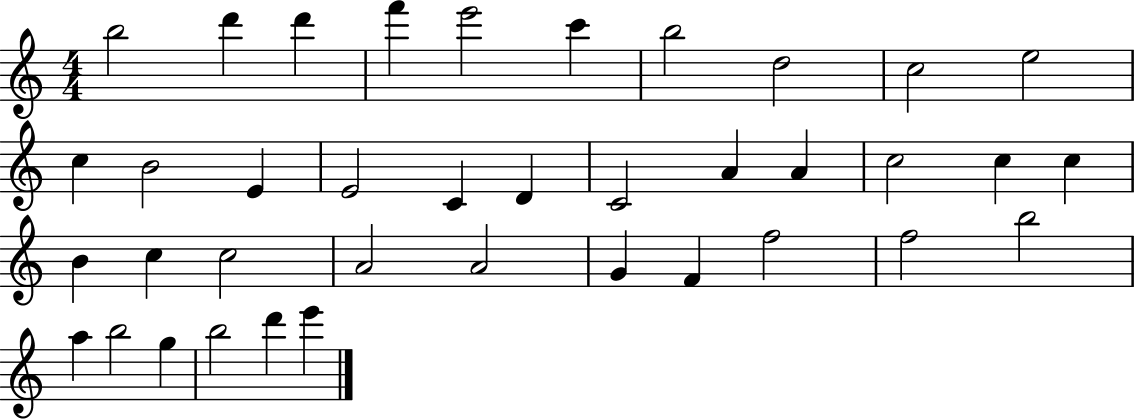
{
  \clef treble
  \numericTimeSignature
  \time 4/4
  \key c \major
  b''2 d'''4 d'''4 | f'''4 e'''2 c'''4 | b''2 d''2 | c''2 e''2 | \break c''4 b'2 e'4 | e'2 c'4 d'4 | c'2 a'4 a'4 | c''2 c''4 c''4 | \break b'4 c''4 c''2 | a'2 a'2 | g'4 f'4 f''2 | f''2 b''2 | \break a''4 b''2 g''4 | b''2 d'''4 e'''4 | \bar "|."
}